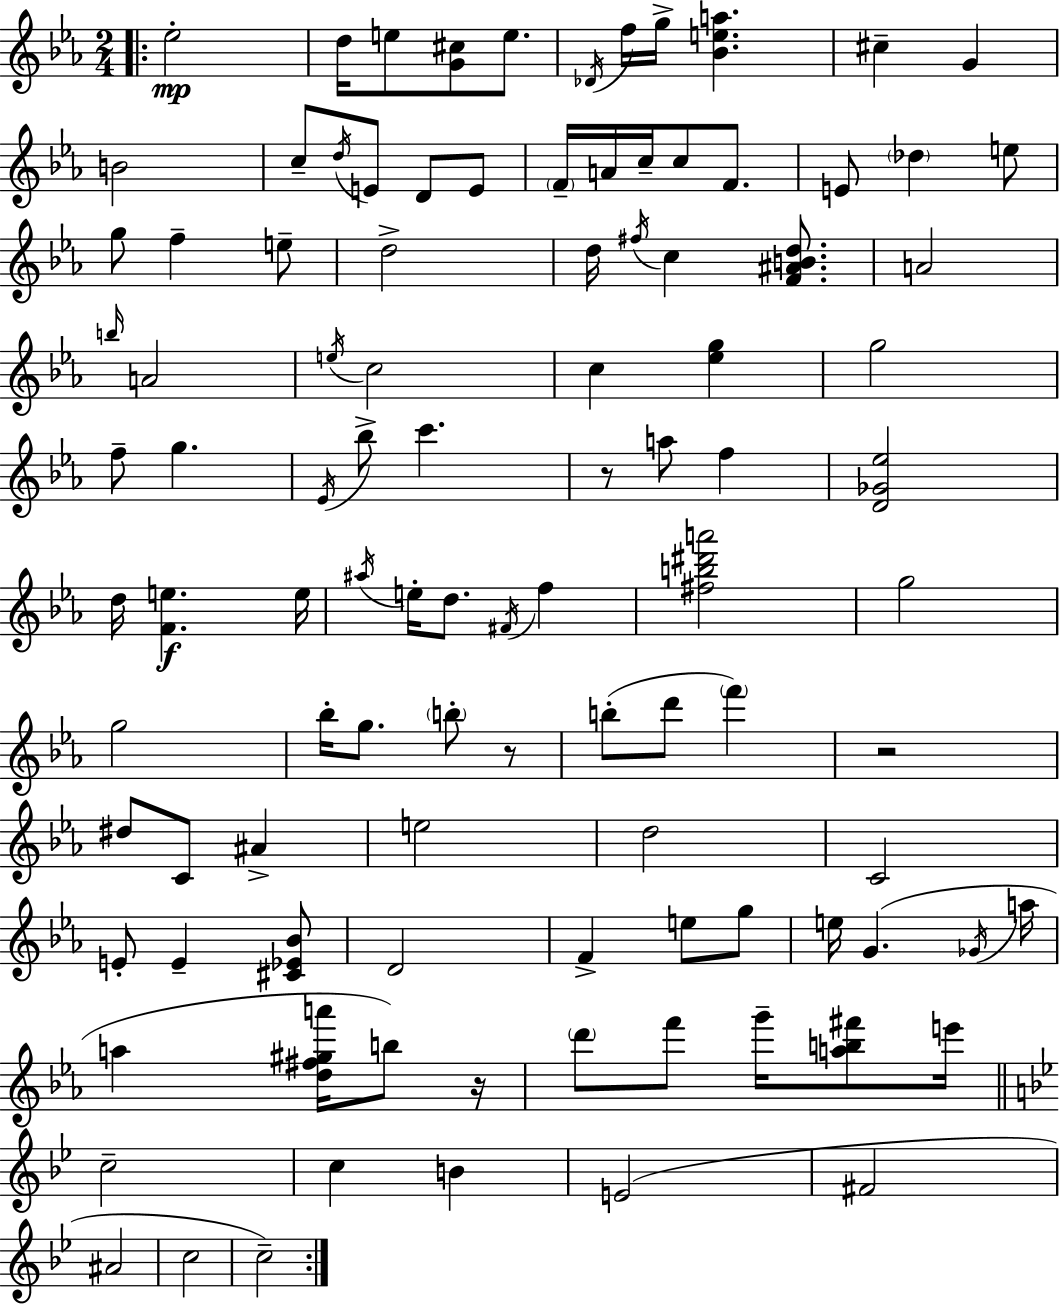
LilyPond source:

{
  \clef treble
  \numericTimeSignature
  \time 2/4
  \key c \minor
  \repeat volta 2 { \bar ".|:" ees''2-.\mp | d''16 e''8 <g' cis''>8 e''8. | \acciaccatura { des'16 } f''16 g''16-> <bes' e'' a''>4. | cis''4-- g'4 | \break b'2 | c''8-- \acciaccatura { d''16 } e'8 d'8 e'8 | \parenthesize f'16-- a'16 c''16-- c''8 f'8. | e'8 \parenthesize des''4 e''8 | \break g''8 f''4-- e''8-- | d''2-> | d''16 \acciaccatura { fis''16 } c''4 <f' ais' b' d''>8. | a'2 | \break \grace { b''16 } a'2 | \acciaccatura { e''16 } c''2 | c''4 <ees'' g''>4 | g''2 | \break f''8-- g''4. | \acciaccatura { ees'16 } bes''8-> c'''4. | r8 a''8 f''4 | <d' ges' ees''>2 | \break d''16 <f' e''>4.\f e''16 | \acciaccatura { ais''16 } e''16-. d''8. \acciaccatura { fis'16 } f''4 | <fis'' b'' dis''' a'''>2 | g''2 | \break g''2 | bes''16-. g''8. \parenthesize b''8-. r8 | b''8-.( d'''8 \parenthesize f'''4) | r2 | \break dis''8 c'8 ais'4-> | e''2 | d''2 | c'2 | \break e'8-. e'4-- <cis' ees' bes'>8 | d'2 | f'4-> e''8 g''8 | e''16 g'4.( \acciaccatura { ges'16 } a''16 | \break a''4 <d'' fis'' gis'' a'''>16 b''8) r16 | \parenthesize d'''8 f'''8 g'''16-- <a'' b'' fis'''>8 e'''16 | \bar "||" \break \key bes \major c''2-- | c''4 b'4 | e'2( | fis'2 | \break ais'2 | c''2 | c''2--) | }
}